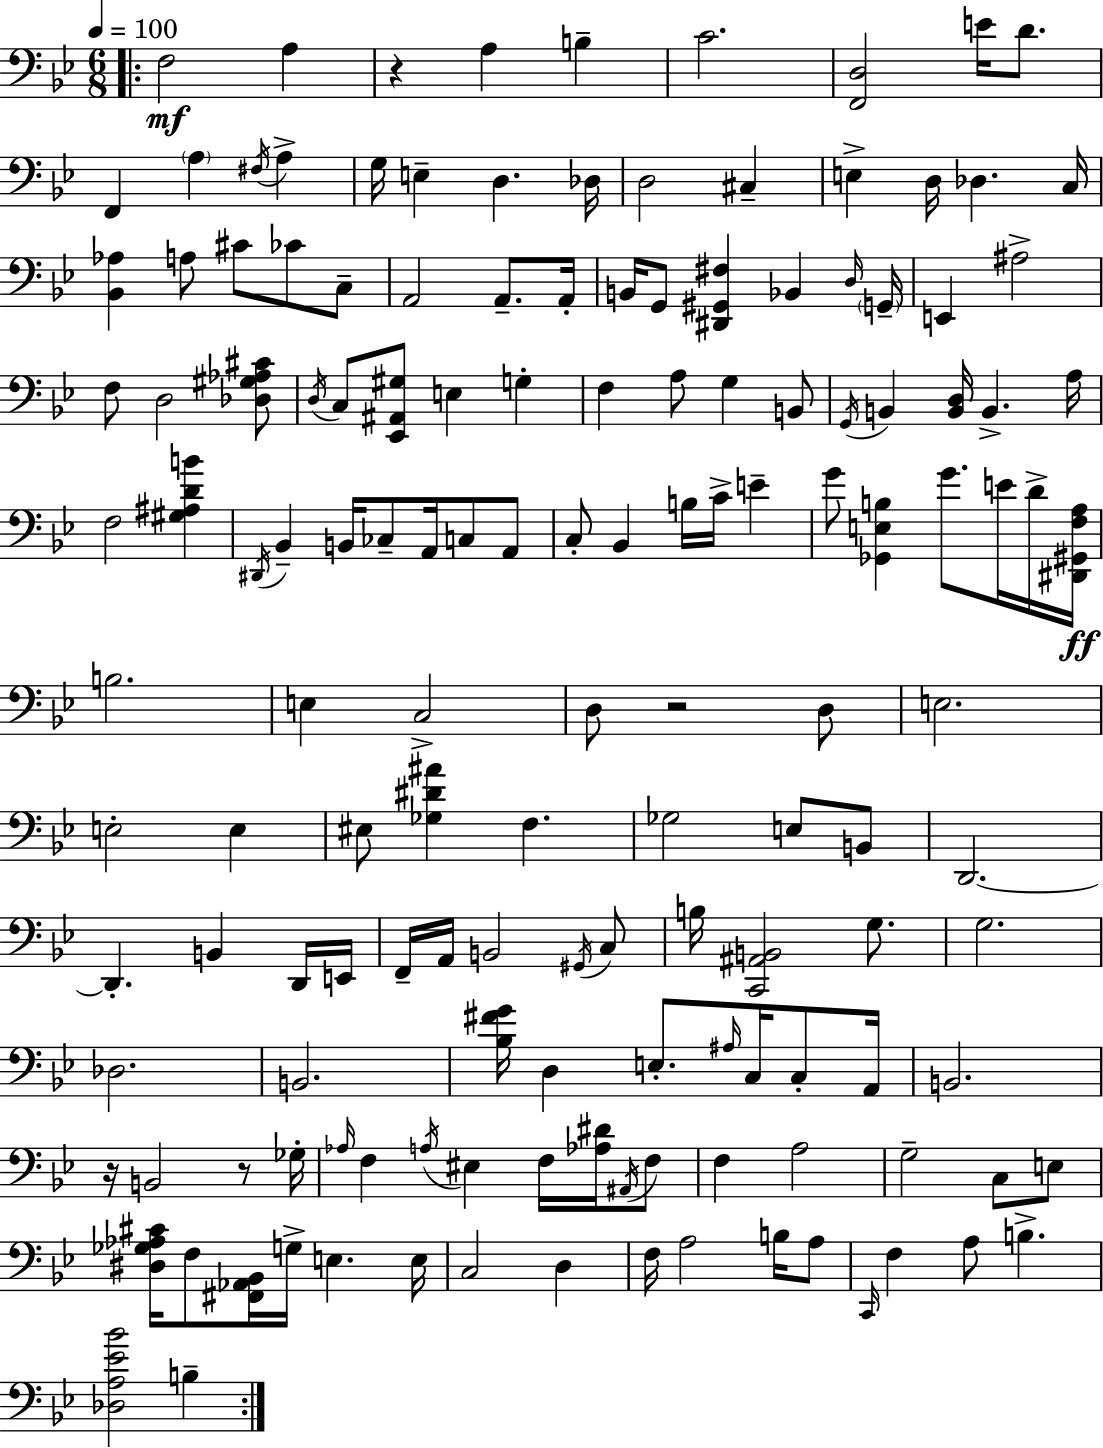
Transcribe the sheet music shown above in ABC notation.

X:1
T:
M:6/8
L:1/8
Q:1/4=100
K:Bb clef=bass
|: !mf!F,4 A,2 | z2 A,2 !tenuto!=B,2 | C6 | [F,,D,]4 =E/2 D3/2 |
F,,2 A,2 {/^F,/2} !accent!A,2 | G,/2 !tenuto!=E,2 D,3 _D,/2 | D,4 !tenuto!^C,2 | !accent!=E,2 D,/2 _D,3 C,/2 |
[B,,_A,]2 =A, ^C _C !tenuto!=C, | A,,4 !tenuto!A,,3/2 .A,,/2 | =B,,/2 G,, [^D,,^G,,^F,]2 _B,,2 {=D,/2} !tenuto!=G,,/2 | =E,,2 !accent!^A,4 |
F, D,4 [_D,^G,_A,^C] | {/D,/2} C, [E,,^A,,^G,] =E,2 .=G,2 | F,2 A, G,2 =B,, | {/G,,/2} =B,,2 [=B,,D,]/2 !accent!=B,,3 A,/2 |
F,4 [^G,^A,D=B]2 | {/^D,,/2} !tenuto!B,,2 =B,,/2 !tenuto!_C, A,,/2 =C, A,, | .C, B,,2 =B,/2 !accent!C/2 !tenuto!=E2 | G [_G,,=E,=B,]2 =G3/2 =E/2 !accent!D/2 !ff![^D,,^G,,F,A,]/2 |
=B,6 | =E,2 !accent!C,4 | D, z4 D, | =E,6 |
.=E,4 =E,2 | ^E, [_G,^D^A]2 F,3 | _G,4 =E, =B,, | D,,6- |
.D,,3 =B,,2 D,,/2 =E,,/2 | !tenuto!F,,/2 A,,/2 =B,,4 {/^G,,/2} C, | =B,/2 [C,,^A,,=B,,]4 G,3/2 | G,6 |
_D,6 | =B,,6 | [B,^FG]/2 D,2 .=E,3/2 {^A,/2} C,/2 .C, =A,,/2 | =B,,6 |
z/2 =B,,4 z ._G,/2 | {_A,/2} F,2 {/=A,/2} ^E,2 F,/2 [_A,^D]/2 {/^A,,/2} F, | F,2 A,4 | !tenuto!G,4 C, =E, |
[^D,_G,_A,^C]/2 F, [^F,,_A,,B,,]/2 !accent!=G,/2 =E,3 =E,/2 | C,4 D,2 | F,/2 A,4 =B,/2 A, | {C,,/2} F,2 A, !accent!=B,3 |
[_D,A,EB]4 !tenuto!=B,2 :|